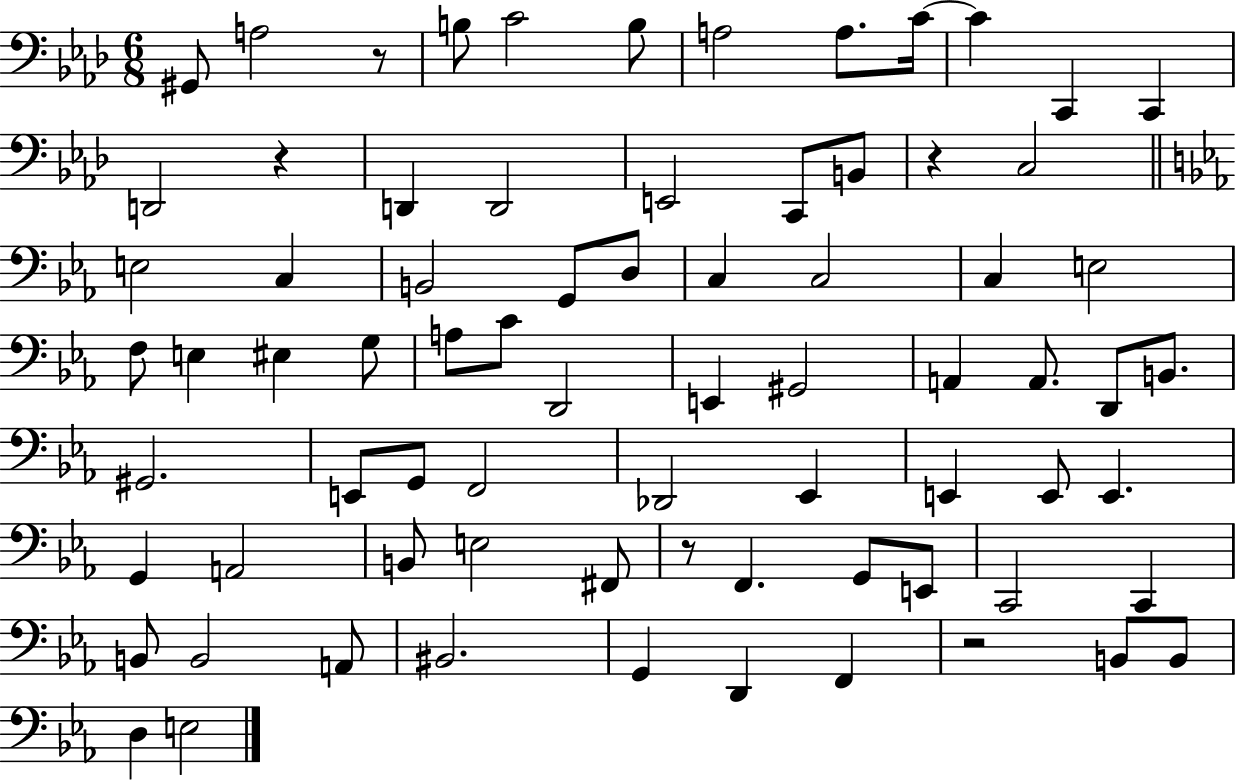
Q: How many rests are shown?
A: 5